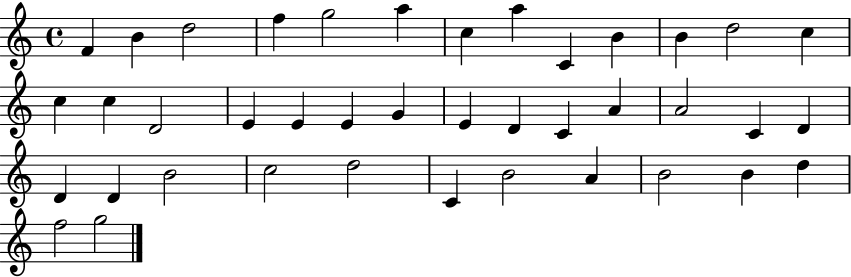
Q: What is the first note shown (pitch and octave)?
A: F4